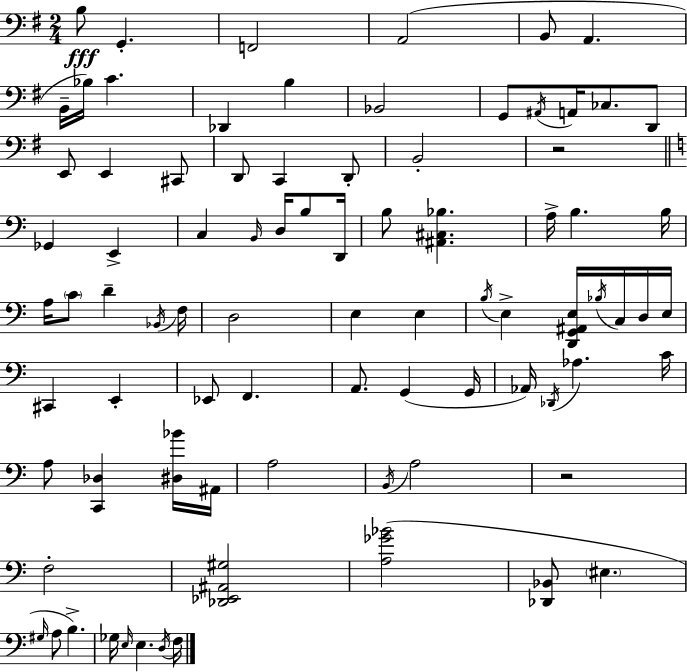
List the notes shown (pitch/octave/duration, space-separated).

B3/e G2/q. F2/h A2/h B2/e A2/q. B2/s Bb3/s C4/q. Db2/q B3/q Bb2/h G2/e {A#2/s} A2/s Cb3/e. D2/e E2/e E2/q C#2/e D2/e C2/q D2/e B2/h R/h Gb2/q E2/q C3/q {B2/s} D3/s B3/e D2/s B3/e [A#2,C#3,Bb3]/q. A3/s B3/q. B3/s A3/s C4/e D4/q {Bb2/s} F3/s D3/h E3/q E3/q {B3/s} E3/q [D2,G2,A#2,E3]/s {Bb3/s} C3/s D3/s E3/s C#2/q E2/q Eb2/e F2/q. A2/e. G2/q G2/s Ab2/s {Db2/s} Ab3/q. C4/s A3/e [C2,Db3]/q [D#3,Bb4]/s A#2/s A3/h {B2/s} A3/h R/h F3/h [Db2,Eb2,A#2,G#3]/h [A3,Gb4,Bb4]/h [Db2,Bb2]/e E#3/q. {G#3/s} A3/e B3/q. Gb3/s {E3/s} E3/q. {D3/s} F3/s